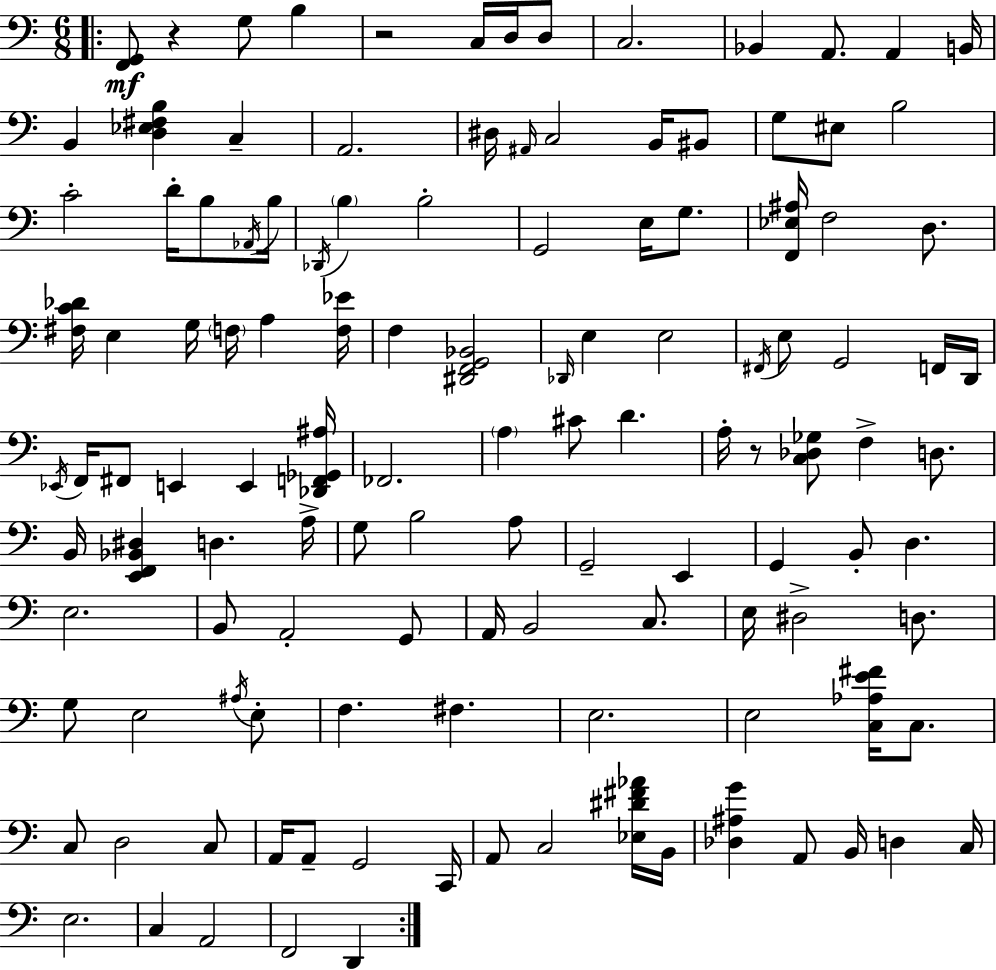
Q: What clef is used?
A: bass